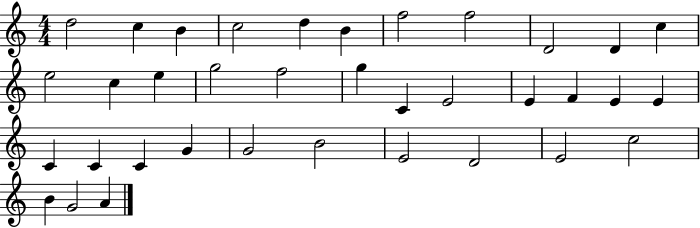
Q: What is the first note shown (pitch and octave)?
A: D5